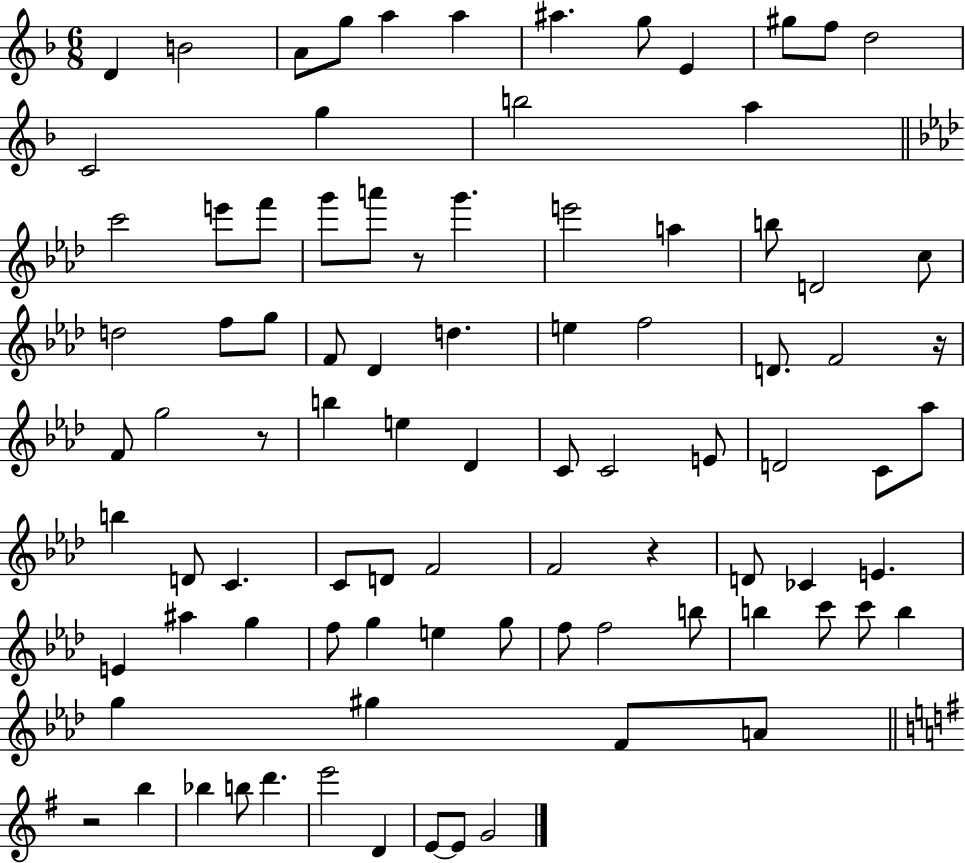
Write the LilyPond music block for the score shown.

{
  \clef treble
  \numericTimeSignature
  \time 6/8
  \key f \major
  d'4 b'2 | a'8 g''8 a''4 a''4 | ais''4. g''8 e'4 | gis''8 f''8 d''2 | \break c'2 g''4 | b''2 a''4 | \bar "||" \break \key aes \major c'''2 e'''8 f'''8 | g'''8 a'''8 r8 g'''4. | e'''2 a''4 | b''8 d'2 c''8 | \break d''2 f''8 g''8 | f'8 des'4 d''4. | e''4 f''2 | d'8. f'2 r16 | \break f'8 g''2 r8 | b''4 e''4 des'4 | c'8 c'2 e'8 | d'2 c'8 aes''8 | \break b''4 d'8 c'4. | c'8 d'8 f'2 | f'2 r4 | d'8 ces'4 e'4. | \break e'4 ais''4 g''4 | f''8 g''4 e''4 g''8 | f''8 f''2 b''8 | b''4 c'''8 c'''8 b''4 | \break g''4 gis''4 f'8 a'8 | \bar "||" \break \key e \minor r2 b''4 | bes''4 b''8 d'''4. | e'''2 d'4 | e'8~ e'8 g'2 | \break \bar "|."
}